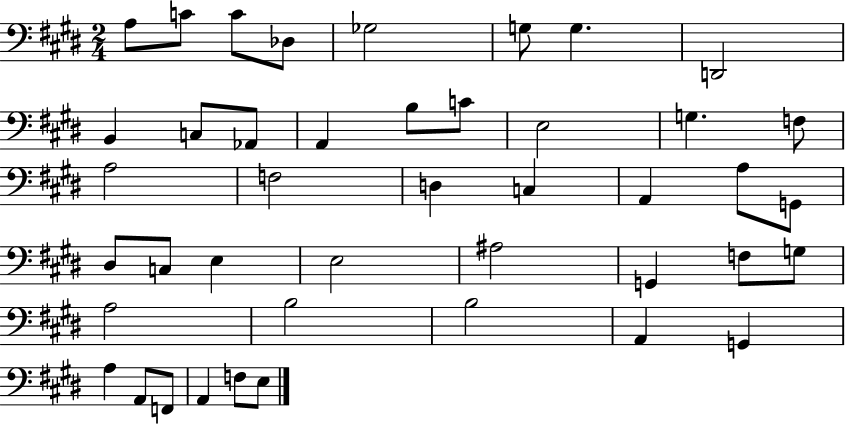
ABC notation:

X:1
T:
M:2/4
L:1/8
K:E clef=bass
A, =C =C _D, | _G,4 | =G, =G,3 | =D,,4 |
B,,2 =C, _A,, | A,,2 B, =C | E,4 | =G,3 =F, |
A,4 | =F,4 | =D,2 =C,2 | A,,2 A, =G,, |
D, =C, E,2 | E,4 | ^A,4 | =G,,2 =F, =G, |
A,4 | B,4 | B,4 | A,,2 =G,,2 |
A,2 A,, =F,, | A,,2 =F, E, |]